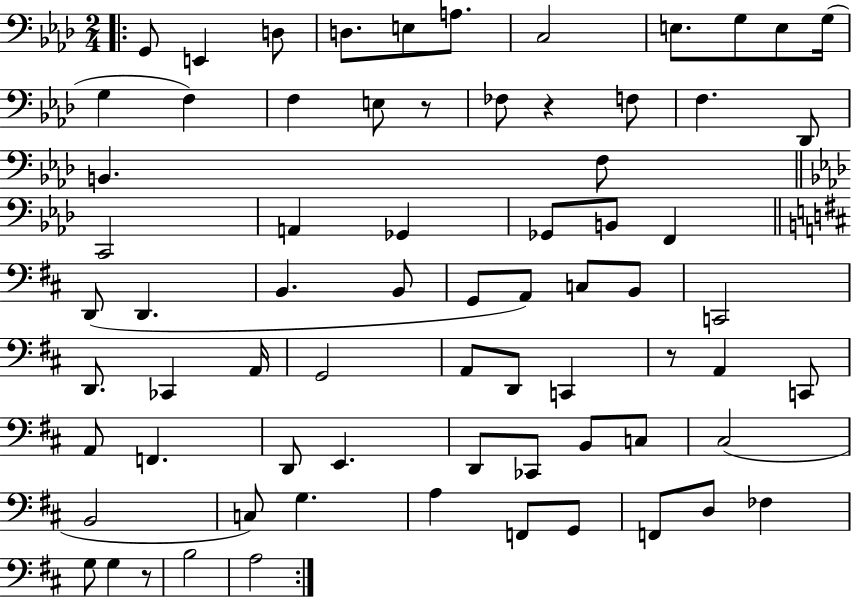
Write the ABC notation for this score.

X:1
T:
M:2/4
L:1/8
K:Ab clef=bass
|: G,, =E,,2 =D, | =D,3/2 =E, =A,3/2 | C,4 | =E,3/2 G, =E, (G,/2 |
G,2 F,2) | F,2 =E, z | _F, z2 =F, | F,3 D,, |
=B,,3 F, ||
K:Fm clef=bass
C,,4 | =A,,2 _G,,2 | _G,, =B,, F,,2 ||
K:D clef=bass
(D,, D,,3 | B,,3 B,, | G,, A,,) =C, B,, | =C,,4 |
D,,3/2 _C,,2 A,,/2 | G,,4 | A,, D,, =C,,2 | z A,,2 =C,, |
A,, =F,,3 | D,, E,,3 | D,, _C,, B,, =C, | (C,4 |
B,,4 | =C,) G,3 | A,2 =F,, G,, | =F,, D, _F,2 |
G, G,2 z | B,4 | A,4 :|